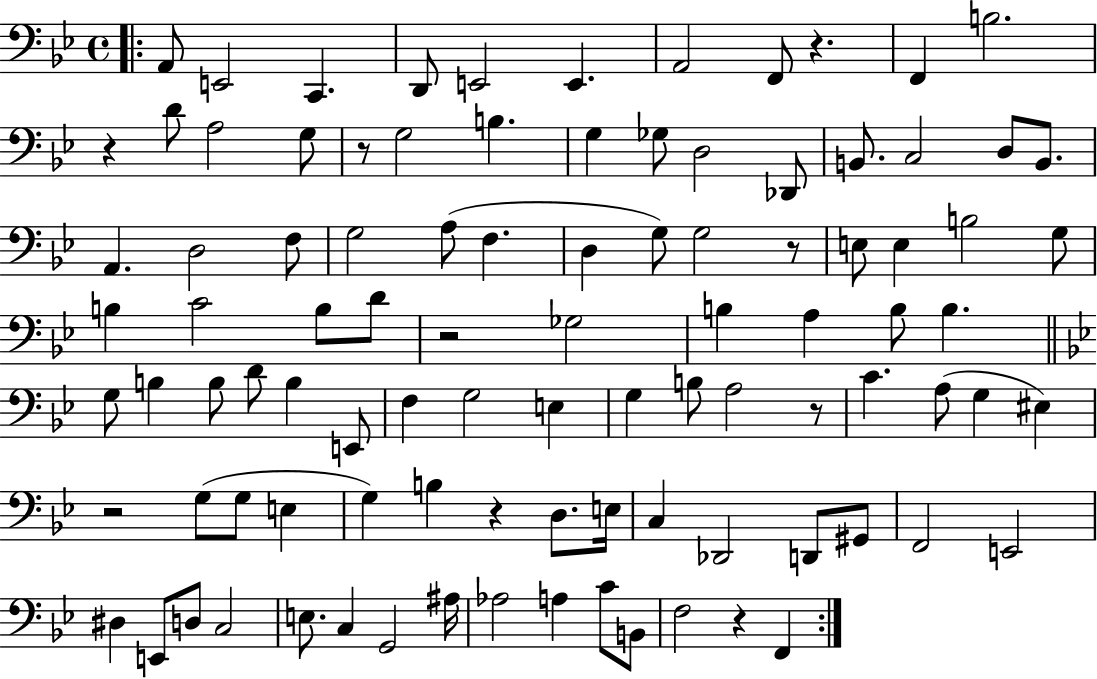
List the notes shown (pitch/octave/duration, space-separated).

A2/e E2/h C2/q. D2/e E2/h E2/q. A2/h F2/e R/q. F2/q B3/h. R/q D4/e A3/h G3/e R/e G3/h B3/q. G3/q Gb3/e D3/h Db2/e B2/e. C3/h D3/e B2/e. A2/q. D3/h F3/e G3/h A3/e F3/q. D3/q G3/e G3/h R/e E3/e E3/q B3/h G3/e B3/q C4/h B3/e D4/e R/h Gb3/h B3/q A3/q B3/e B3/q. G3/e B3/q B3/e D4/e B3/q E2/e F3/q G3/h E3/q G3/q B3/e A3/h R/e C4/q. A3/e G3/q E#3/q R/h G3/e G3/e E3/q G3/q B3/q R/q D3/e. E3/s C3/q Db2/h D2/e G#2/e F2/h E2/h D#3/q E2/e D3/e C3/h E3/e. C3/q G2/h A#3/s Ab3/h A3/q C4/e B2/e F3/h R/q F2/q